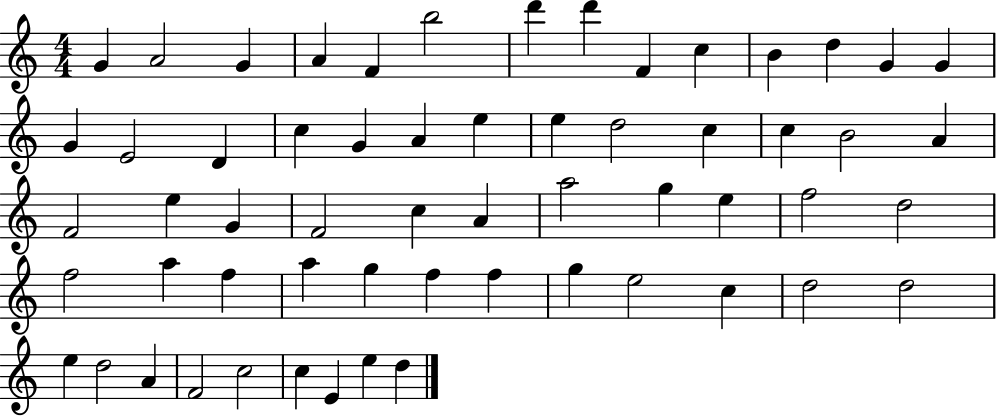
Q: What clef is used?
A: treble